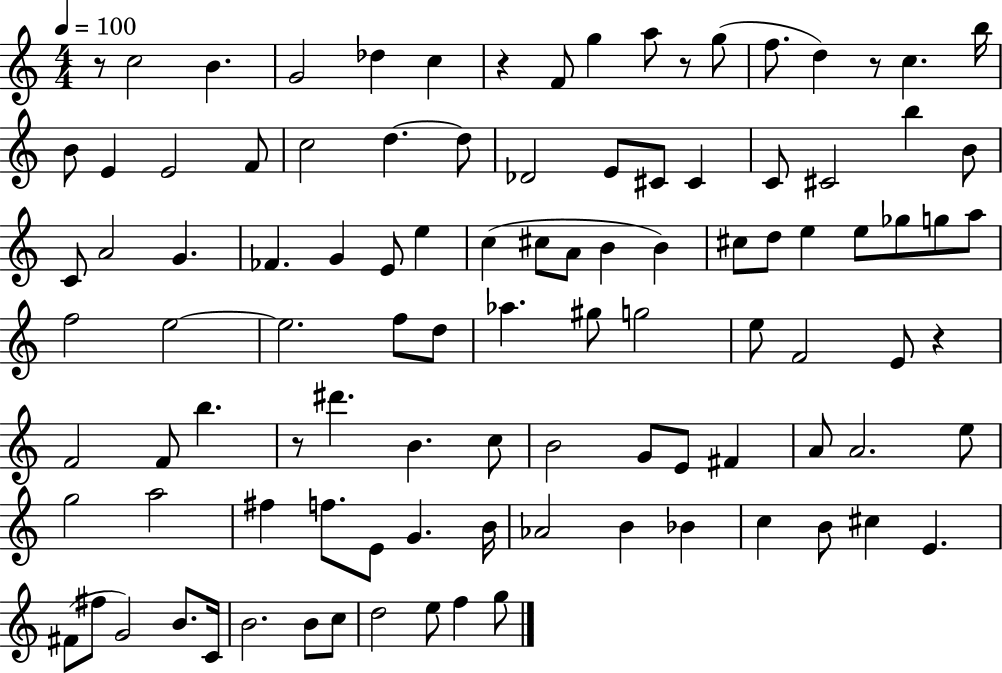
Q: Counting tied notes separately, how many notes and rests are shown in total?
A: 103